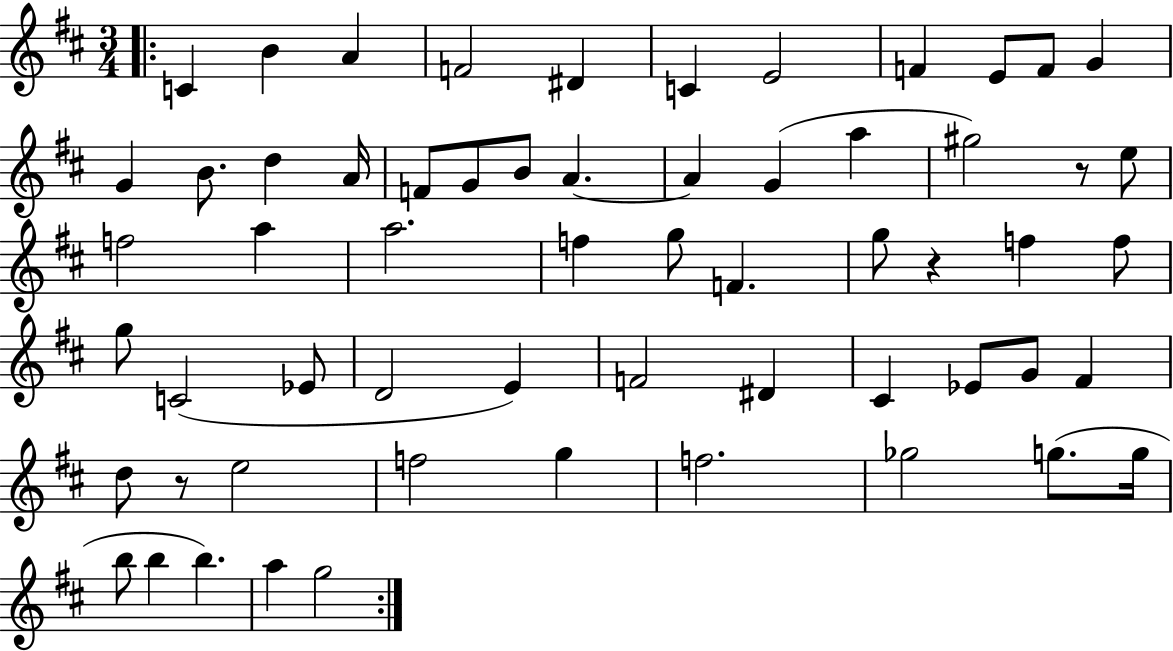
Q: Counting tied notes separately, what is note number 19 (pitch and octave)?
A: A4